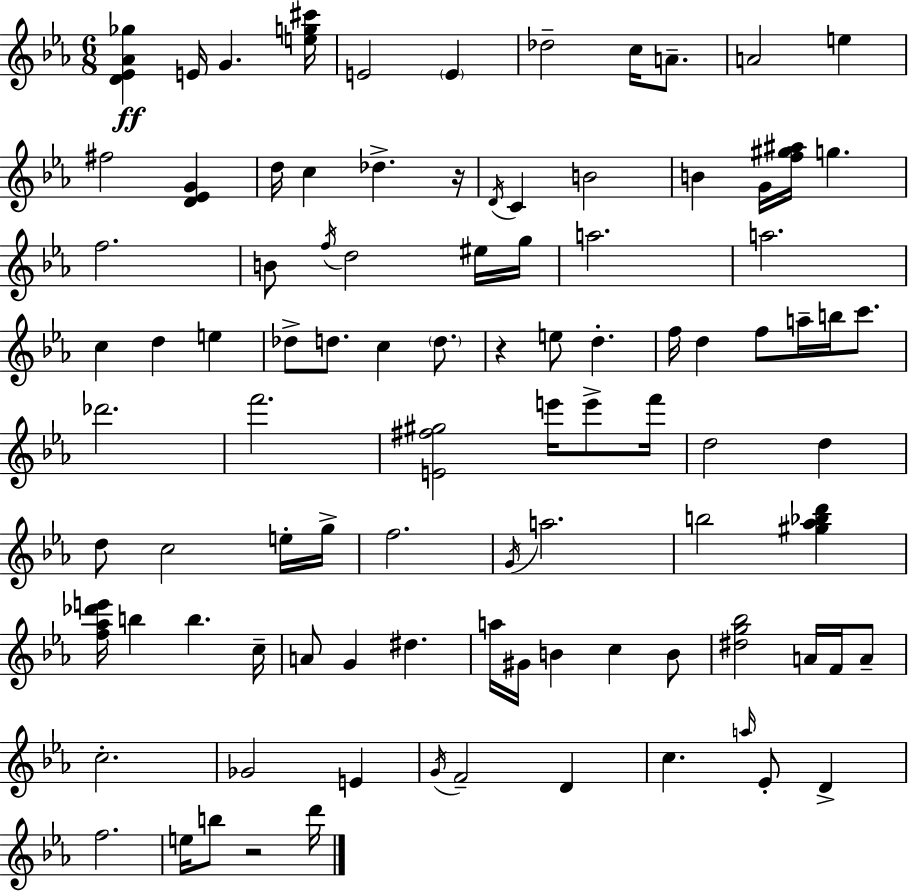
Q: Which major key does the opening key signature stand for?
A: Eb major